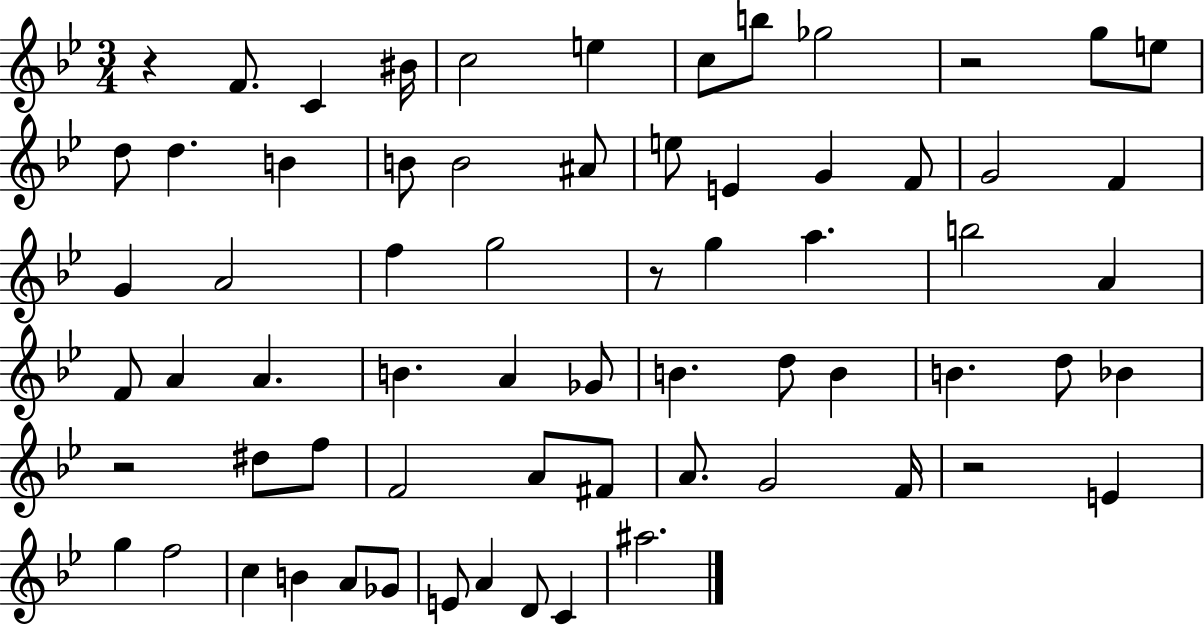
X:1
T:
M:3/4
L:1/8
K:Bb
z2 F3/2 C2 ^B/2 | c4 =e2 | c =b _g4 | z4 g =e |
d d3 =B2 | =B =B4 ^A | =e =E2 G2 F | G4 F2 |
G2 A4 | f2 g4 | z g2 a3 | =b4 A2 |
F A2 A3 | =B3 A2 _G | =B3 d =B2 | =B3 d _B2 |
z4 ^d f | F4 A ^F | A3/2 G4 F/2 | z4 =E2 |
g2 f4 | c2 =B2 A _G | =E A2 D C2 | ^a6 |]